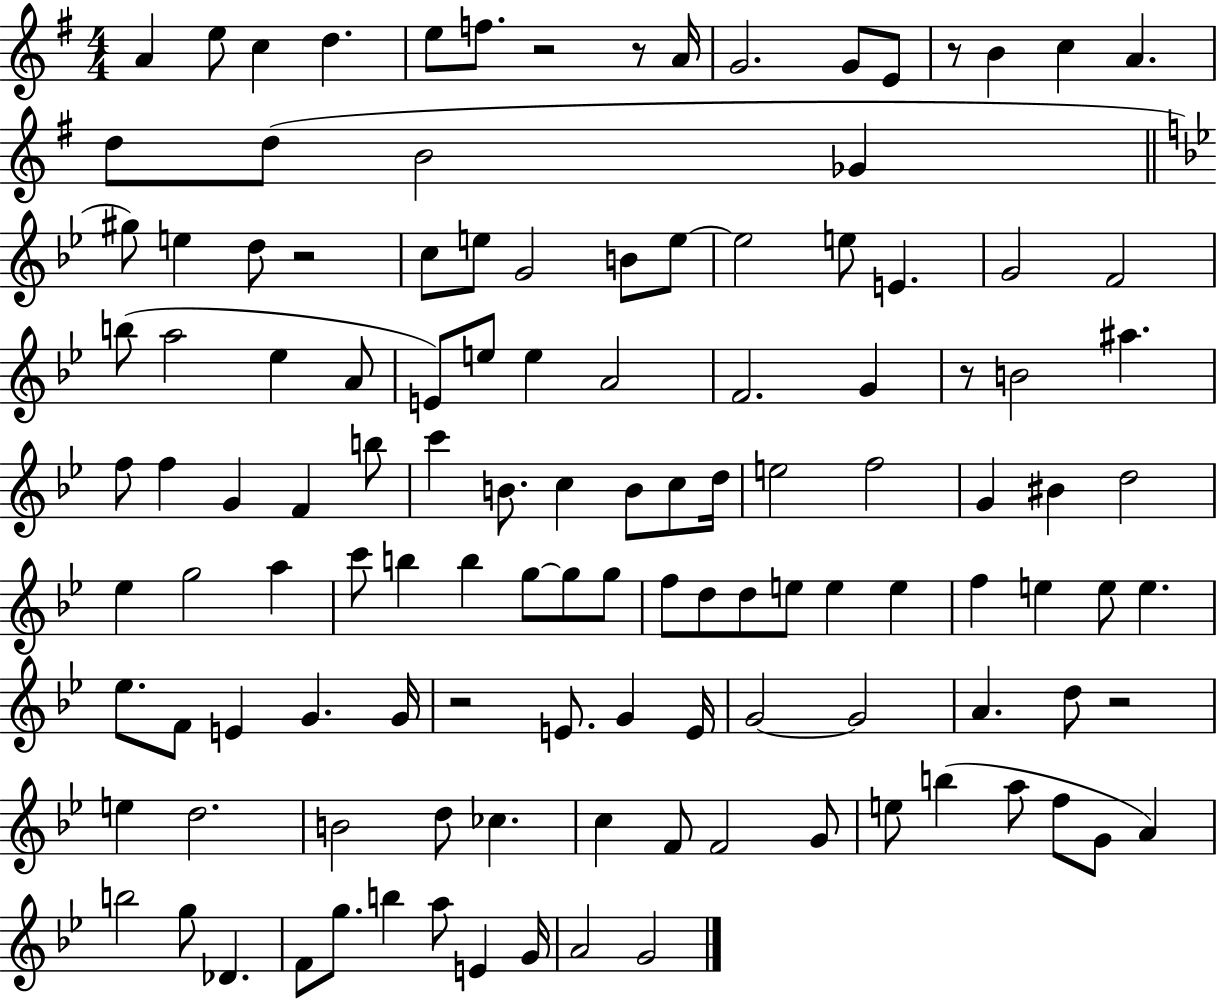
A4/q E5/e C5/q D5/q. E5/e F5/e. R/h R/e A4/s G4/h. G4/e E4/e R/e B4/q C5/q A4/q. D5/e D5/e B4/h Gb4/q G#5/e E5/q D5/e R/h C5/e E5/e G4/h B4/e E5/e E5/h E5/e E4/q. G4/h F4/h B5/e A5/h Eb5/q A4/e E4/e E5/e E5/q A4/h F4/h. G4/q R/e B4/h A#5/q. F5/e F5/q G4/q F4/q B5/e C6/q B4/e. C5/q B4/e C5/e D5/s E5/h F5/h G4/q B#4/q D5/h Eb5/q G5/h A5/q C6/e B5/q B5/q G5/e G5/e G5/e F5/e D5/e D5/e E5/e E5/q E5/q F5/q E5/q E5/e E5/q. Eb5/e. F4/e E4/q G4/q. G4/s R/h E4/e. G4/q E4/s G4/h G4/h A4/q. D5/e R/h E5/q D5/h. B4/h D5/e Cb5/q. C5/q F4/e F4/h G4/e E5/e B5/q A5/e F5/e G4/e A4/q B5/h G5/e Db4/q. F4/e G5/e. B5/q A5/e E4/q G4/s A4/h G4/h